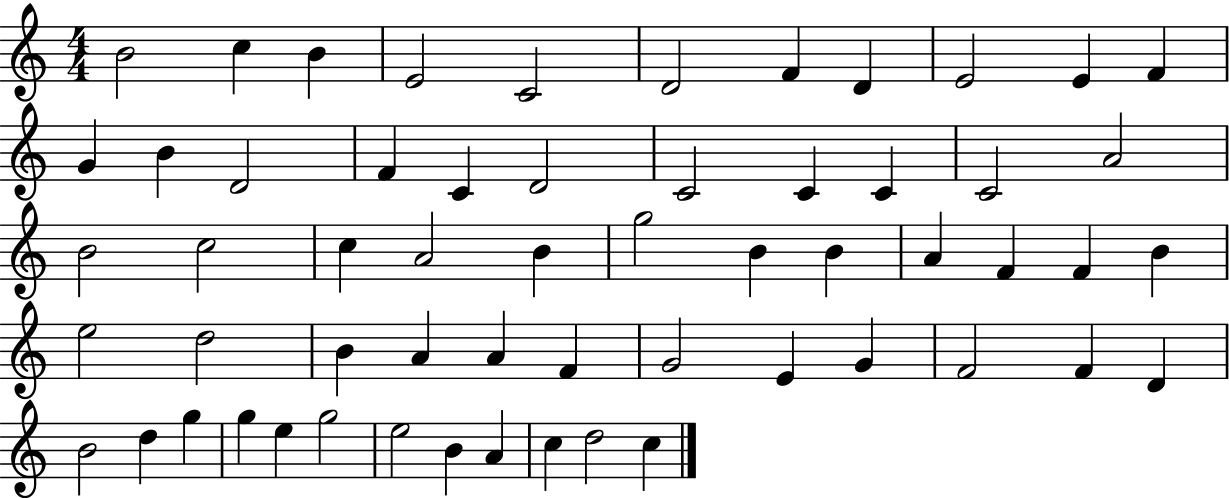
B4/h C5/q B4/q E4/h C4/h D4/h F4/q D4/q E4/h E4/q F4/q G4/q B4/q D4/h F4/q C4/q D4/h C4/h C4/q C4/q C4/h A4/h B4/h C5/h C5/q A4/h B4/q G5/h B4/q B4/q A4/q F4/q F4/q B4/q E5/h D5/h B4/q A4/q A4/q F4/q G4/h E4/q G4/q F4/h F4/q D4/q B4/h D5/q G5/q G5/q E5/q G5/h E5/h B4/q A4/q C5/q D5/h C5/q